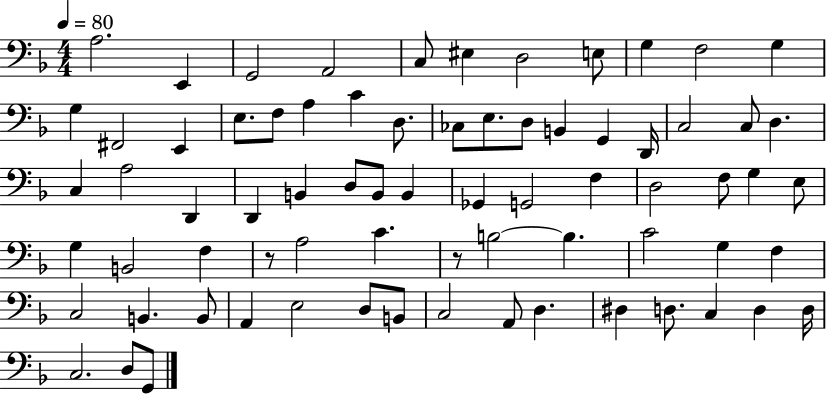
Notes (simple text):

A3/h. E2/q G2/h A2/h C3/e E#3/q D3/h E3/e G3/q F3/h G3/q G3/q F#2/h E2/q E3/e. F3/e A3/q C4/q D3/e. Cb3/e E3/e. D3/e B2/q G2/q D2/s C3/h C3/e D3/q. C3/q A3/h D2/q D2/q B2/q D3/e B2/e B2/q Gb2/q G2/h F3/q D3/h F3/e G3/q E3/e G3/q B2/h F3/q R/e A3/h C4/q. R/e B3/h B3/q. C4/h G3/q F3/q C3/h B2/q. B2/e A2/q E3/h D3/e B2/e C3/h A2/e D3/q. D#3/q D3/e. C3/q D3/q D3/s C3/h. D3/e G2/e